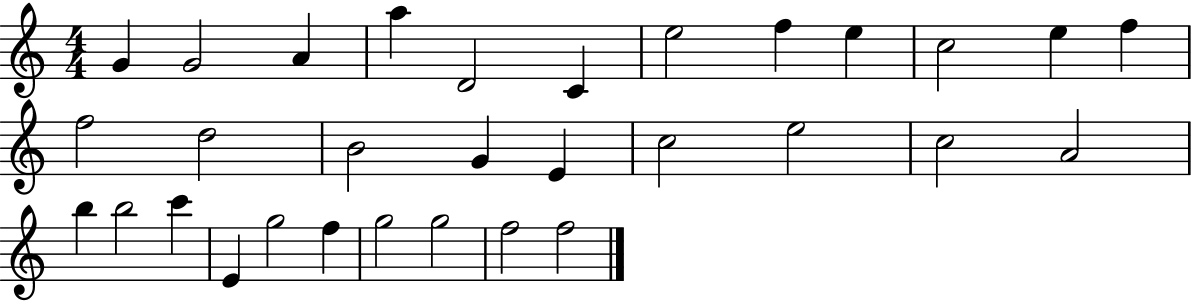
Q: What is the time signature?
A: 4/4